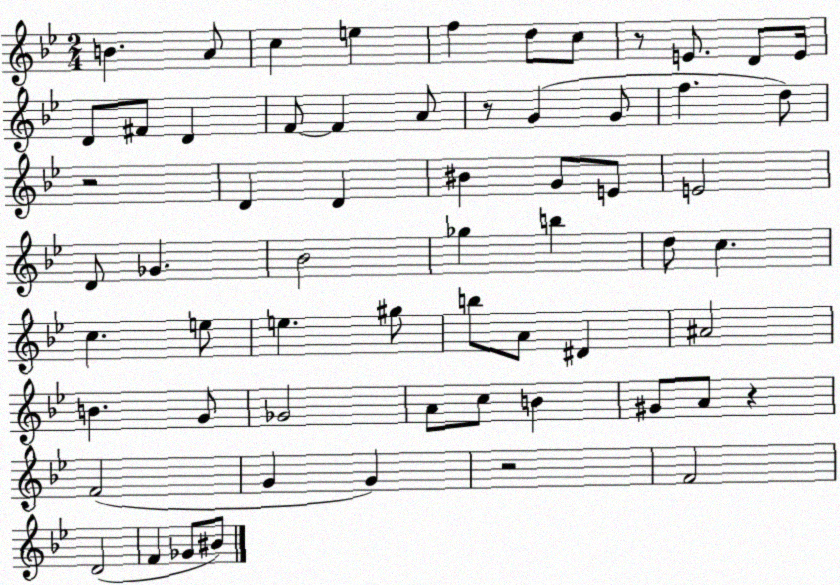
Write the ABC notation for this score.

X:1
T:
M:2/4
L:1/8
K:Bb
=B3 A | c2 =e2 | f2 d c | z =E3/2 D =E/2 |
D ^F D2 | F- F2 A | z (G2 G | f3 d) |
z4 | D2 D2 | ^B2 G =E | =E4 |
D _G3 | B4 | _g2 =b2 | d c3 |
c3 =e | =e3 ^g | =b A ^D2 | ^A4 |
=B3 G | _G4 | A c =B2 | ^G A z2 |
(F4 | G2 G2) | z4 | F4 |
(D4 | F2 _G ^B) |]